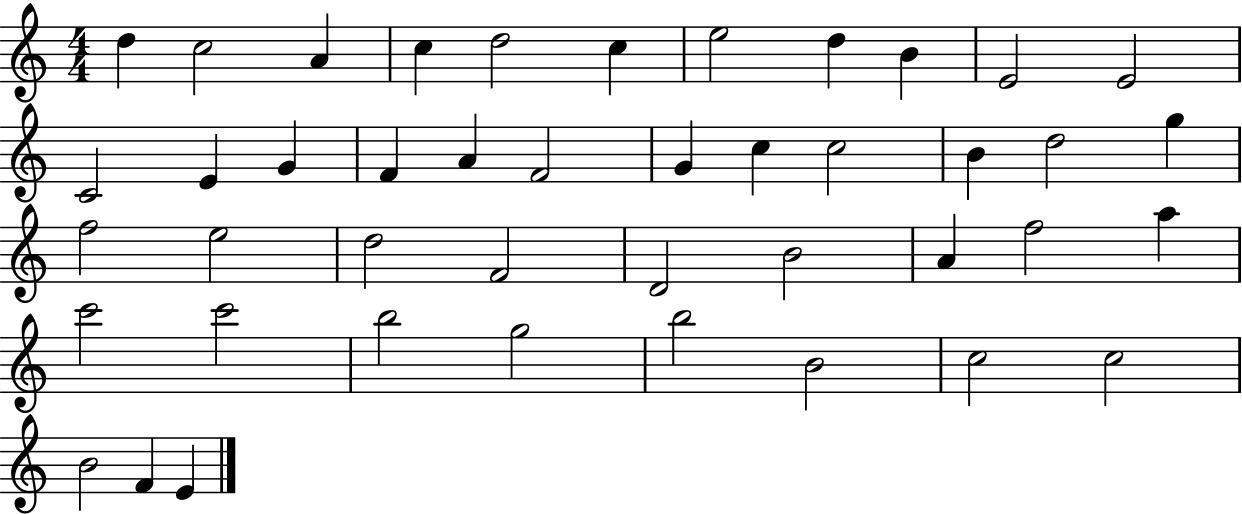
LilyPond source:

{
  \clef treble
  \numericTimeSignature
  \time 4/4
  \key c \major
  d''4 c''2 a'4 | c''4 d''2 c''4 | e''2 d''4 b'4 | e'2 e'2 | \break c'2 e'4 g'4 | f'4 a'4 f'2 | g'4 c''4 c''2 | b'4 d''2 g''4 | \break f''2 e''2 | d''2 f'2 | d'2 b'2 | a'4 f''2 a''4 | \break c'''2 c'''2 | b''2 g''2 | b''2 b'2 | c''2 c''2 | \break b'2 f'4 e'4 | \bar "|."
}